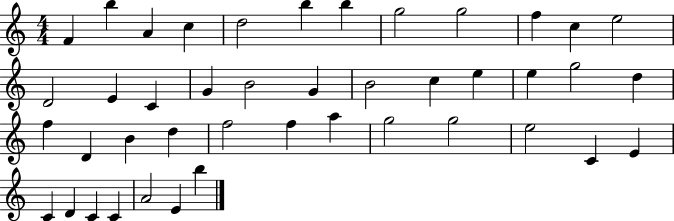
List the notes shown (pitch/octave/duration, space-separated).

F4/q B5/q A4/q C5/q D5/h B5/q B5/q G5/h G5/h F5/q C5/q E5/h D4/h E4/q C4/q G4/q B4/h G4/q B4/h C5/q E5/q E5/q G5/h D5/q F5/q D4/q B4/q D5/q F5/h F5/q A5/q G5/h G5/h E5/h C4/q E4/q C4/q D4/q C4/q C4/q A4/h E4/q B5/q